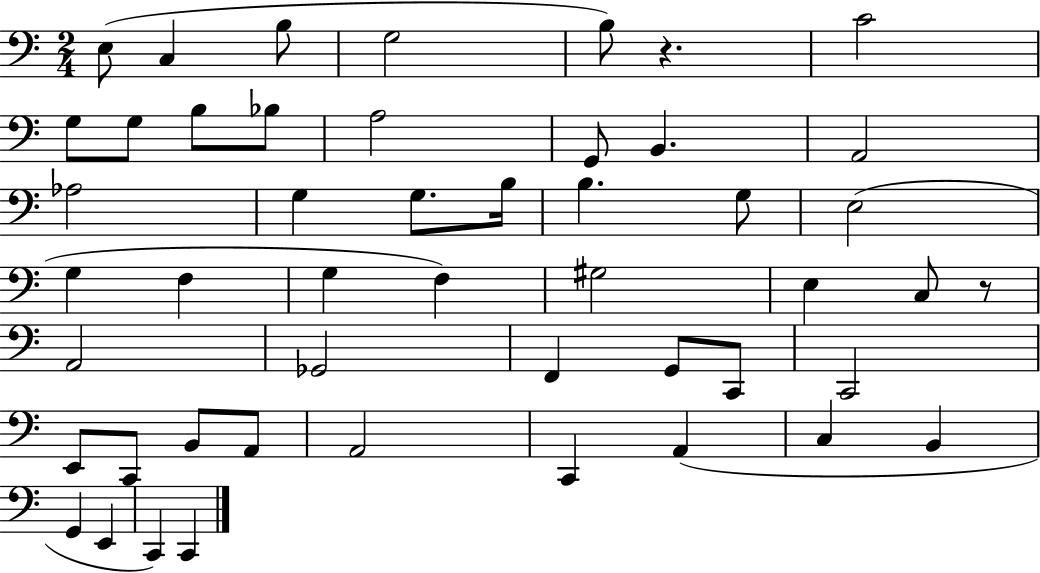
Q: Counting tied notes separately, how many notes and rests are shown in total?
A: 49